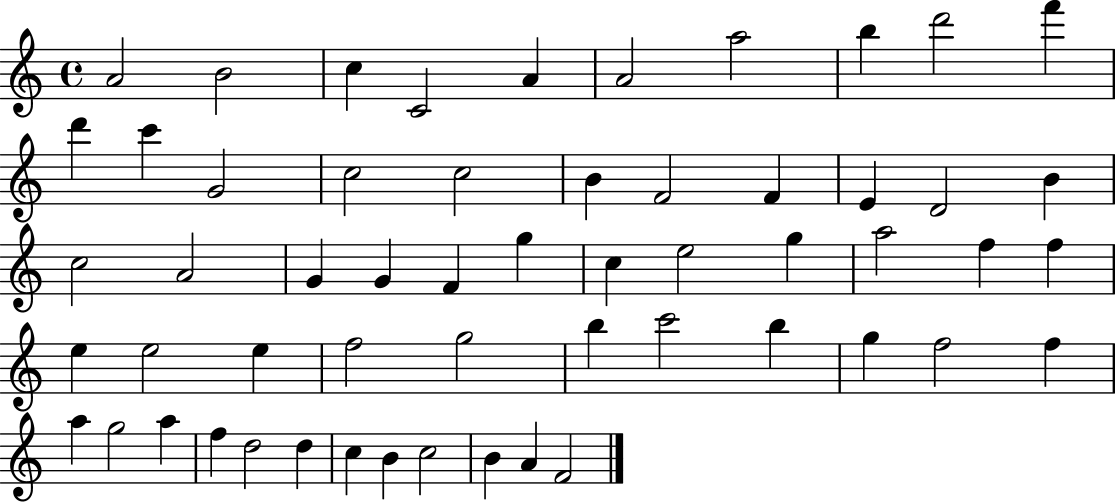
A4/h B4/h C5/q C4/h A4/q A4/h A5/h B5/q D6/h F6/q D6/q C6/q G4/h C5/h C5/h B4/q F4/h F4/q E4/q D4/h B4/q C5/h A4/h G4/q G4/q F4/q G5/q C5/q E5/h G5/q A5/h F5/q F5/q E5/q E5/h E5/q F5/h G5/h B5/q C6/h B5/q G5/q F5/h F5/q A5/q G5/h A5/q F5/q D5/h D5/q C5/q B4/q C5/h B4/q A4/q F4/h